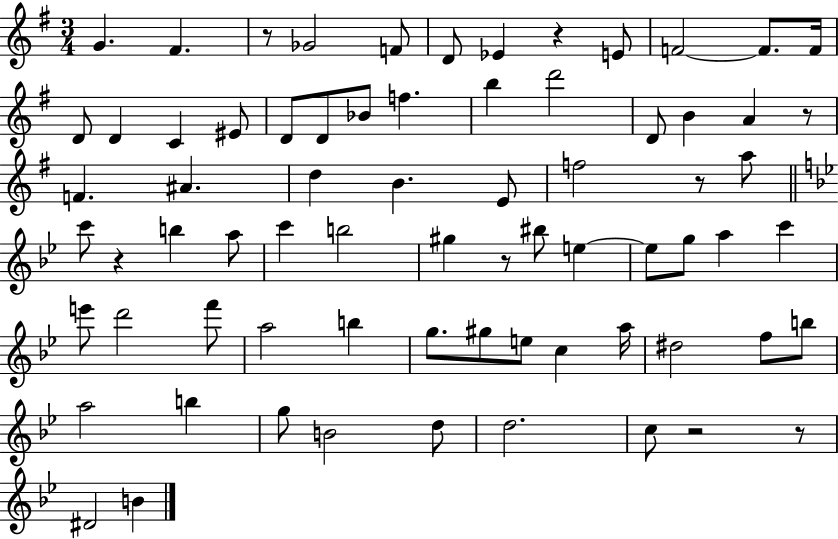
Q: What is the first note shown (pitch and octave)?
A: G4